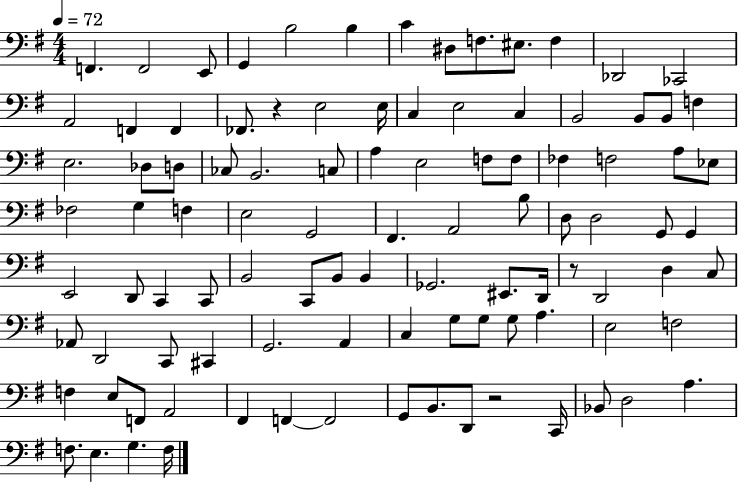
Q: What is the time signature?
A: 4/4